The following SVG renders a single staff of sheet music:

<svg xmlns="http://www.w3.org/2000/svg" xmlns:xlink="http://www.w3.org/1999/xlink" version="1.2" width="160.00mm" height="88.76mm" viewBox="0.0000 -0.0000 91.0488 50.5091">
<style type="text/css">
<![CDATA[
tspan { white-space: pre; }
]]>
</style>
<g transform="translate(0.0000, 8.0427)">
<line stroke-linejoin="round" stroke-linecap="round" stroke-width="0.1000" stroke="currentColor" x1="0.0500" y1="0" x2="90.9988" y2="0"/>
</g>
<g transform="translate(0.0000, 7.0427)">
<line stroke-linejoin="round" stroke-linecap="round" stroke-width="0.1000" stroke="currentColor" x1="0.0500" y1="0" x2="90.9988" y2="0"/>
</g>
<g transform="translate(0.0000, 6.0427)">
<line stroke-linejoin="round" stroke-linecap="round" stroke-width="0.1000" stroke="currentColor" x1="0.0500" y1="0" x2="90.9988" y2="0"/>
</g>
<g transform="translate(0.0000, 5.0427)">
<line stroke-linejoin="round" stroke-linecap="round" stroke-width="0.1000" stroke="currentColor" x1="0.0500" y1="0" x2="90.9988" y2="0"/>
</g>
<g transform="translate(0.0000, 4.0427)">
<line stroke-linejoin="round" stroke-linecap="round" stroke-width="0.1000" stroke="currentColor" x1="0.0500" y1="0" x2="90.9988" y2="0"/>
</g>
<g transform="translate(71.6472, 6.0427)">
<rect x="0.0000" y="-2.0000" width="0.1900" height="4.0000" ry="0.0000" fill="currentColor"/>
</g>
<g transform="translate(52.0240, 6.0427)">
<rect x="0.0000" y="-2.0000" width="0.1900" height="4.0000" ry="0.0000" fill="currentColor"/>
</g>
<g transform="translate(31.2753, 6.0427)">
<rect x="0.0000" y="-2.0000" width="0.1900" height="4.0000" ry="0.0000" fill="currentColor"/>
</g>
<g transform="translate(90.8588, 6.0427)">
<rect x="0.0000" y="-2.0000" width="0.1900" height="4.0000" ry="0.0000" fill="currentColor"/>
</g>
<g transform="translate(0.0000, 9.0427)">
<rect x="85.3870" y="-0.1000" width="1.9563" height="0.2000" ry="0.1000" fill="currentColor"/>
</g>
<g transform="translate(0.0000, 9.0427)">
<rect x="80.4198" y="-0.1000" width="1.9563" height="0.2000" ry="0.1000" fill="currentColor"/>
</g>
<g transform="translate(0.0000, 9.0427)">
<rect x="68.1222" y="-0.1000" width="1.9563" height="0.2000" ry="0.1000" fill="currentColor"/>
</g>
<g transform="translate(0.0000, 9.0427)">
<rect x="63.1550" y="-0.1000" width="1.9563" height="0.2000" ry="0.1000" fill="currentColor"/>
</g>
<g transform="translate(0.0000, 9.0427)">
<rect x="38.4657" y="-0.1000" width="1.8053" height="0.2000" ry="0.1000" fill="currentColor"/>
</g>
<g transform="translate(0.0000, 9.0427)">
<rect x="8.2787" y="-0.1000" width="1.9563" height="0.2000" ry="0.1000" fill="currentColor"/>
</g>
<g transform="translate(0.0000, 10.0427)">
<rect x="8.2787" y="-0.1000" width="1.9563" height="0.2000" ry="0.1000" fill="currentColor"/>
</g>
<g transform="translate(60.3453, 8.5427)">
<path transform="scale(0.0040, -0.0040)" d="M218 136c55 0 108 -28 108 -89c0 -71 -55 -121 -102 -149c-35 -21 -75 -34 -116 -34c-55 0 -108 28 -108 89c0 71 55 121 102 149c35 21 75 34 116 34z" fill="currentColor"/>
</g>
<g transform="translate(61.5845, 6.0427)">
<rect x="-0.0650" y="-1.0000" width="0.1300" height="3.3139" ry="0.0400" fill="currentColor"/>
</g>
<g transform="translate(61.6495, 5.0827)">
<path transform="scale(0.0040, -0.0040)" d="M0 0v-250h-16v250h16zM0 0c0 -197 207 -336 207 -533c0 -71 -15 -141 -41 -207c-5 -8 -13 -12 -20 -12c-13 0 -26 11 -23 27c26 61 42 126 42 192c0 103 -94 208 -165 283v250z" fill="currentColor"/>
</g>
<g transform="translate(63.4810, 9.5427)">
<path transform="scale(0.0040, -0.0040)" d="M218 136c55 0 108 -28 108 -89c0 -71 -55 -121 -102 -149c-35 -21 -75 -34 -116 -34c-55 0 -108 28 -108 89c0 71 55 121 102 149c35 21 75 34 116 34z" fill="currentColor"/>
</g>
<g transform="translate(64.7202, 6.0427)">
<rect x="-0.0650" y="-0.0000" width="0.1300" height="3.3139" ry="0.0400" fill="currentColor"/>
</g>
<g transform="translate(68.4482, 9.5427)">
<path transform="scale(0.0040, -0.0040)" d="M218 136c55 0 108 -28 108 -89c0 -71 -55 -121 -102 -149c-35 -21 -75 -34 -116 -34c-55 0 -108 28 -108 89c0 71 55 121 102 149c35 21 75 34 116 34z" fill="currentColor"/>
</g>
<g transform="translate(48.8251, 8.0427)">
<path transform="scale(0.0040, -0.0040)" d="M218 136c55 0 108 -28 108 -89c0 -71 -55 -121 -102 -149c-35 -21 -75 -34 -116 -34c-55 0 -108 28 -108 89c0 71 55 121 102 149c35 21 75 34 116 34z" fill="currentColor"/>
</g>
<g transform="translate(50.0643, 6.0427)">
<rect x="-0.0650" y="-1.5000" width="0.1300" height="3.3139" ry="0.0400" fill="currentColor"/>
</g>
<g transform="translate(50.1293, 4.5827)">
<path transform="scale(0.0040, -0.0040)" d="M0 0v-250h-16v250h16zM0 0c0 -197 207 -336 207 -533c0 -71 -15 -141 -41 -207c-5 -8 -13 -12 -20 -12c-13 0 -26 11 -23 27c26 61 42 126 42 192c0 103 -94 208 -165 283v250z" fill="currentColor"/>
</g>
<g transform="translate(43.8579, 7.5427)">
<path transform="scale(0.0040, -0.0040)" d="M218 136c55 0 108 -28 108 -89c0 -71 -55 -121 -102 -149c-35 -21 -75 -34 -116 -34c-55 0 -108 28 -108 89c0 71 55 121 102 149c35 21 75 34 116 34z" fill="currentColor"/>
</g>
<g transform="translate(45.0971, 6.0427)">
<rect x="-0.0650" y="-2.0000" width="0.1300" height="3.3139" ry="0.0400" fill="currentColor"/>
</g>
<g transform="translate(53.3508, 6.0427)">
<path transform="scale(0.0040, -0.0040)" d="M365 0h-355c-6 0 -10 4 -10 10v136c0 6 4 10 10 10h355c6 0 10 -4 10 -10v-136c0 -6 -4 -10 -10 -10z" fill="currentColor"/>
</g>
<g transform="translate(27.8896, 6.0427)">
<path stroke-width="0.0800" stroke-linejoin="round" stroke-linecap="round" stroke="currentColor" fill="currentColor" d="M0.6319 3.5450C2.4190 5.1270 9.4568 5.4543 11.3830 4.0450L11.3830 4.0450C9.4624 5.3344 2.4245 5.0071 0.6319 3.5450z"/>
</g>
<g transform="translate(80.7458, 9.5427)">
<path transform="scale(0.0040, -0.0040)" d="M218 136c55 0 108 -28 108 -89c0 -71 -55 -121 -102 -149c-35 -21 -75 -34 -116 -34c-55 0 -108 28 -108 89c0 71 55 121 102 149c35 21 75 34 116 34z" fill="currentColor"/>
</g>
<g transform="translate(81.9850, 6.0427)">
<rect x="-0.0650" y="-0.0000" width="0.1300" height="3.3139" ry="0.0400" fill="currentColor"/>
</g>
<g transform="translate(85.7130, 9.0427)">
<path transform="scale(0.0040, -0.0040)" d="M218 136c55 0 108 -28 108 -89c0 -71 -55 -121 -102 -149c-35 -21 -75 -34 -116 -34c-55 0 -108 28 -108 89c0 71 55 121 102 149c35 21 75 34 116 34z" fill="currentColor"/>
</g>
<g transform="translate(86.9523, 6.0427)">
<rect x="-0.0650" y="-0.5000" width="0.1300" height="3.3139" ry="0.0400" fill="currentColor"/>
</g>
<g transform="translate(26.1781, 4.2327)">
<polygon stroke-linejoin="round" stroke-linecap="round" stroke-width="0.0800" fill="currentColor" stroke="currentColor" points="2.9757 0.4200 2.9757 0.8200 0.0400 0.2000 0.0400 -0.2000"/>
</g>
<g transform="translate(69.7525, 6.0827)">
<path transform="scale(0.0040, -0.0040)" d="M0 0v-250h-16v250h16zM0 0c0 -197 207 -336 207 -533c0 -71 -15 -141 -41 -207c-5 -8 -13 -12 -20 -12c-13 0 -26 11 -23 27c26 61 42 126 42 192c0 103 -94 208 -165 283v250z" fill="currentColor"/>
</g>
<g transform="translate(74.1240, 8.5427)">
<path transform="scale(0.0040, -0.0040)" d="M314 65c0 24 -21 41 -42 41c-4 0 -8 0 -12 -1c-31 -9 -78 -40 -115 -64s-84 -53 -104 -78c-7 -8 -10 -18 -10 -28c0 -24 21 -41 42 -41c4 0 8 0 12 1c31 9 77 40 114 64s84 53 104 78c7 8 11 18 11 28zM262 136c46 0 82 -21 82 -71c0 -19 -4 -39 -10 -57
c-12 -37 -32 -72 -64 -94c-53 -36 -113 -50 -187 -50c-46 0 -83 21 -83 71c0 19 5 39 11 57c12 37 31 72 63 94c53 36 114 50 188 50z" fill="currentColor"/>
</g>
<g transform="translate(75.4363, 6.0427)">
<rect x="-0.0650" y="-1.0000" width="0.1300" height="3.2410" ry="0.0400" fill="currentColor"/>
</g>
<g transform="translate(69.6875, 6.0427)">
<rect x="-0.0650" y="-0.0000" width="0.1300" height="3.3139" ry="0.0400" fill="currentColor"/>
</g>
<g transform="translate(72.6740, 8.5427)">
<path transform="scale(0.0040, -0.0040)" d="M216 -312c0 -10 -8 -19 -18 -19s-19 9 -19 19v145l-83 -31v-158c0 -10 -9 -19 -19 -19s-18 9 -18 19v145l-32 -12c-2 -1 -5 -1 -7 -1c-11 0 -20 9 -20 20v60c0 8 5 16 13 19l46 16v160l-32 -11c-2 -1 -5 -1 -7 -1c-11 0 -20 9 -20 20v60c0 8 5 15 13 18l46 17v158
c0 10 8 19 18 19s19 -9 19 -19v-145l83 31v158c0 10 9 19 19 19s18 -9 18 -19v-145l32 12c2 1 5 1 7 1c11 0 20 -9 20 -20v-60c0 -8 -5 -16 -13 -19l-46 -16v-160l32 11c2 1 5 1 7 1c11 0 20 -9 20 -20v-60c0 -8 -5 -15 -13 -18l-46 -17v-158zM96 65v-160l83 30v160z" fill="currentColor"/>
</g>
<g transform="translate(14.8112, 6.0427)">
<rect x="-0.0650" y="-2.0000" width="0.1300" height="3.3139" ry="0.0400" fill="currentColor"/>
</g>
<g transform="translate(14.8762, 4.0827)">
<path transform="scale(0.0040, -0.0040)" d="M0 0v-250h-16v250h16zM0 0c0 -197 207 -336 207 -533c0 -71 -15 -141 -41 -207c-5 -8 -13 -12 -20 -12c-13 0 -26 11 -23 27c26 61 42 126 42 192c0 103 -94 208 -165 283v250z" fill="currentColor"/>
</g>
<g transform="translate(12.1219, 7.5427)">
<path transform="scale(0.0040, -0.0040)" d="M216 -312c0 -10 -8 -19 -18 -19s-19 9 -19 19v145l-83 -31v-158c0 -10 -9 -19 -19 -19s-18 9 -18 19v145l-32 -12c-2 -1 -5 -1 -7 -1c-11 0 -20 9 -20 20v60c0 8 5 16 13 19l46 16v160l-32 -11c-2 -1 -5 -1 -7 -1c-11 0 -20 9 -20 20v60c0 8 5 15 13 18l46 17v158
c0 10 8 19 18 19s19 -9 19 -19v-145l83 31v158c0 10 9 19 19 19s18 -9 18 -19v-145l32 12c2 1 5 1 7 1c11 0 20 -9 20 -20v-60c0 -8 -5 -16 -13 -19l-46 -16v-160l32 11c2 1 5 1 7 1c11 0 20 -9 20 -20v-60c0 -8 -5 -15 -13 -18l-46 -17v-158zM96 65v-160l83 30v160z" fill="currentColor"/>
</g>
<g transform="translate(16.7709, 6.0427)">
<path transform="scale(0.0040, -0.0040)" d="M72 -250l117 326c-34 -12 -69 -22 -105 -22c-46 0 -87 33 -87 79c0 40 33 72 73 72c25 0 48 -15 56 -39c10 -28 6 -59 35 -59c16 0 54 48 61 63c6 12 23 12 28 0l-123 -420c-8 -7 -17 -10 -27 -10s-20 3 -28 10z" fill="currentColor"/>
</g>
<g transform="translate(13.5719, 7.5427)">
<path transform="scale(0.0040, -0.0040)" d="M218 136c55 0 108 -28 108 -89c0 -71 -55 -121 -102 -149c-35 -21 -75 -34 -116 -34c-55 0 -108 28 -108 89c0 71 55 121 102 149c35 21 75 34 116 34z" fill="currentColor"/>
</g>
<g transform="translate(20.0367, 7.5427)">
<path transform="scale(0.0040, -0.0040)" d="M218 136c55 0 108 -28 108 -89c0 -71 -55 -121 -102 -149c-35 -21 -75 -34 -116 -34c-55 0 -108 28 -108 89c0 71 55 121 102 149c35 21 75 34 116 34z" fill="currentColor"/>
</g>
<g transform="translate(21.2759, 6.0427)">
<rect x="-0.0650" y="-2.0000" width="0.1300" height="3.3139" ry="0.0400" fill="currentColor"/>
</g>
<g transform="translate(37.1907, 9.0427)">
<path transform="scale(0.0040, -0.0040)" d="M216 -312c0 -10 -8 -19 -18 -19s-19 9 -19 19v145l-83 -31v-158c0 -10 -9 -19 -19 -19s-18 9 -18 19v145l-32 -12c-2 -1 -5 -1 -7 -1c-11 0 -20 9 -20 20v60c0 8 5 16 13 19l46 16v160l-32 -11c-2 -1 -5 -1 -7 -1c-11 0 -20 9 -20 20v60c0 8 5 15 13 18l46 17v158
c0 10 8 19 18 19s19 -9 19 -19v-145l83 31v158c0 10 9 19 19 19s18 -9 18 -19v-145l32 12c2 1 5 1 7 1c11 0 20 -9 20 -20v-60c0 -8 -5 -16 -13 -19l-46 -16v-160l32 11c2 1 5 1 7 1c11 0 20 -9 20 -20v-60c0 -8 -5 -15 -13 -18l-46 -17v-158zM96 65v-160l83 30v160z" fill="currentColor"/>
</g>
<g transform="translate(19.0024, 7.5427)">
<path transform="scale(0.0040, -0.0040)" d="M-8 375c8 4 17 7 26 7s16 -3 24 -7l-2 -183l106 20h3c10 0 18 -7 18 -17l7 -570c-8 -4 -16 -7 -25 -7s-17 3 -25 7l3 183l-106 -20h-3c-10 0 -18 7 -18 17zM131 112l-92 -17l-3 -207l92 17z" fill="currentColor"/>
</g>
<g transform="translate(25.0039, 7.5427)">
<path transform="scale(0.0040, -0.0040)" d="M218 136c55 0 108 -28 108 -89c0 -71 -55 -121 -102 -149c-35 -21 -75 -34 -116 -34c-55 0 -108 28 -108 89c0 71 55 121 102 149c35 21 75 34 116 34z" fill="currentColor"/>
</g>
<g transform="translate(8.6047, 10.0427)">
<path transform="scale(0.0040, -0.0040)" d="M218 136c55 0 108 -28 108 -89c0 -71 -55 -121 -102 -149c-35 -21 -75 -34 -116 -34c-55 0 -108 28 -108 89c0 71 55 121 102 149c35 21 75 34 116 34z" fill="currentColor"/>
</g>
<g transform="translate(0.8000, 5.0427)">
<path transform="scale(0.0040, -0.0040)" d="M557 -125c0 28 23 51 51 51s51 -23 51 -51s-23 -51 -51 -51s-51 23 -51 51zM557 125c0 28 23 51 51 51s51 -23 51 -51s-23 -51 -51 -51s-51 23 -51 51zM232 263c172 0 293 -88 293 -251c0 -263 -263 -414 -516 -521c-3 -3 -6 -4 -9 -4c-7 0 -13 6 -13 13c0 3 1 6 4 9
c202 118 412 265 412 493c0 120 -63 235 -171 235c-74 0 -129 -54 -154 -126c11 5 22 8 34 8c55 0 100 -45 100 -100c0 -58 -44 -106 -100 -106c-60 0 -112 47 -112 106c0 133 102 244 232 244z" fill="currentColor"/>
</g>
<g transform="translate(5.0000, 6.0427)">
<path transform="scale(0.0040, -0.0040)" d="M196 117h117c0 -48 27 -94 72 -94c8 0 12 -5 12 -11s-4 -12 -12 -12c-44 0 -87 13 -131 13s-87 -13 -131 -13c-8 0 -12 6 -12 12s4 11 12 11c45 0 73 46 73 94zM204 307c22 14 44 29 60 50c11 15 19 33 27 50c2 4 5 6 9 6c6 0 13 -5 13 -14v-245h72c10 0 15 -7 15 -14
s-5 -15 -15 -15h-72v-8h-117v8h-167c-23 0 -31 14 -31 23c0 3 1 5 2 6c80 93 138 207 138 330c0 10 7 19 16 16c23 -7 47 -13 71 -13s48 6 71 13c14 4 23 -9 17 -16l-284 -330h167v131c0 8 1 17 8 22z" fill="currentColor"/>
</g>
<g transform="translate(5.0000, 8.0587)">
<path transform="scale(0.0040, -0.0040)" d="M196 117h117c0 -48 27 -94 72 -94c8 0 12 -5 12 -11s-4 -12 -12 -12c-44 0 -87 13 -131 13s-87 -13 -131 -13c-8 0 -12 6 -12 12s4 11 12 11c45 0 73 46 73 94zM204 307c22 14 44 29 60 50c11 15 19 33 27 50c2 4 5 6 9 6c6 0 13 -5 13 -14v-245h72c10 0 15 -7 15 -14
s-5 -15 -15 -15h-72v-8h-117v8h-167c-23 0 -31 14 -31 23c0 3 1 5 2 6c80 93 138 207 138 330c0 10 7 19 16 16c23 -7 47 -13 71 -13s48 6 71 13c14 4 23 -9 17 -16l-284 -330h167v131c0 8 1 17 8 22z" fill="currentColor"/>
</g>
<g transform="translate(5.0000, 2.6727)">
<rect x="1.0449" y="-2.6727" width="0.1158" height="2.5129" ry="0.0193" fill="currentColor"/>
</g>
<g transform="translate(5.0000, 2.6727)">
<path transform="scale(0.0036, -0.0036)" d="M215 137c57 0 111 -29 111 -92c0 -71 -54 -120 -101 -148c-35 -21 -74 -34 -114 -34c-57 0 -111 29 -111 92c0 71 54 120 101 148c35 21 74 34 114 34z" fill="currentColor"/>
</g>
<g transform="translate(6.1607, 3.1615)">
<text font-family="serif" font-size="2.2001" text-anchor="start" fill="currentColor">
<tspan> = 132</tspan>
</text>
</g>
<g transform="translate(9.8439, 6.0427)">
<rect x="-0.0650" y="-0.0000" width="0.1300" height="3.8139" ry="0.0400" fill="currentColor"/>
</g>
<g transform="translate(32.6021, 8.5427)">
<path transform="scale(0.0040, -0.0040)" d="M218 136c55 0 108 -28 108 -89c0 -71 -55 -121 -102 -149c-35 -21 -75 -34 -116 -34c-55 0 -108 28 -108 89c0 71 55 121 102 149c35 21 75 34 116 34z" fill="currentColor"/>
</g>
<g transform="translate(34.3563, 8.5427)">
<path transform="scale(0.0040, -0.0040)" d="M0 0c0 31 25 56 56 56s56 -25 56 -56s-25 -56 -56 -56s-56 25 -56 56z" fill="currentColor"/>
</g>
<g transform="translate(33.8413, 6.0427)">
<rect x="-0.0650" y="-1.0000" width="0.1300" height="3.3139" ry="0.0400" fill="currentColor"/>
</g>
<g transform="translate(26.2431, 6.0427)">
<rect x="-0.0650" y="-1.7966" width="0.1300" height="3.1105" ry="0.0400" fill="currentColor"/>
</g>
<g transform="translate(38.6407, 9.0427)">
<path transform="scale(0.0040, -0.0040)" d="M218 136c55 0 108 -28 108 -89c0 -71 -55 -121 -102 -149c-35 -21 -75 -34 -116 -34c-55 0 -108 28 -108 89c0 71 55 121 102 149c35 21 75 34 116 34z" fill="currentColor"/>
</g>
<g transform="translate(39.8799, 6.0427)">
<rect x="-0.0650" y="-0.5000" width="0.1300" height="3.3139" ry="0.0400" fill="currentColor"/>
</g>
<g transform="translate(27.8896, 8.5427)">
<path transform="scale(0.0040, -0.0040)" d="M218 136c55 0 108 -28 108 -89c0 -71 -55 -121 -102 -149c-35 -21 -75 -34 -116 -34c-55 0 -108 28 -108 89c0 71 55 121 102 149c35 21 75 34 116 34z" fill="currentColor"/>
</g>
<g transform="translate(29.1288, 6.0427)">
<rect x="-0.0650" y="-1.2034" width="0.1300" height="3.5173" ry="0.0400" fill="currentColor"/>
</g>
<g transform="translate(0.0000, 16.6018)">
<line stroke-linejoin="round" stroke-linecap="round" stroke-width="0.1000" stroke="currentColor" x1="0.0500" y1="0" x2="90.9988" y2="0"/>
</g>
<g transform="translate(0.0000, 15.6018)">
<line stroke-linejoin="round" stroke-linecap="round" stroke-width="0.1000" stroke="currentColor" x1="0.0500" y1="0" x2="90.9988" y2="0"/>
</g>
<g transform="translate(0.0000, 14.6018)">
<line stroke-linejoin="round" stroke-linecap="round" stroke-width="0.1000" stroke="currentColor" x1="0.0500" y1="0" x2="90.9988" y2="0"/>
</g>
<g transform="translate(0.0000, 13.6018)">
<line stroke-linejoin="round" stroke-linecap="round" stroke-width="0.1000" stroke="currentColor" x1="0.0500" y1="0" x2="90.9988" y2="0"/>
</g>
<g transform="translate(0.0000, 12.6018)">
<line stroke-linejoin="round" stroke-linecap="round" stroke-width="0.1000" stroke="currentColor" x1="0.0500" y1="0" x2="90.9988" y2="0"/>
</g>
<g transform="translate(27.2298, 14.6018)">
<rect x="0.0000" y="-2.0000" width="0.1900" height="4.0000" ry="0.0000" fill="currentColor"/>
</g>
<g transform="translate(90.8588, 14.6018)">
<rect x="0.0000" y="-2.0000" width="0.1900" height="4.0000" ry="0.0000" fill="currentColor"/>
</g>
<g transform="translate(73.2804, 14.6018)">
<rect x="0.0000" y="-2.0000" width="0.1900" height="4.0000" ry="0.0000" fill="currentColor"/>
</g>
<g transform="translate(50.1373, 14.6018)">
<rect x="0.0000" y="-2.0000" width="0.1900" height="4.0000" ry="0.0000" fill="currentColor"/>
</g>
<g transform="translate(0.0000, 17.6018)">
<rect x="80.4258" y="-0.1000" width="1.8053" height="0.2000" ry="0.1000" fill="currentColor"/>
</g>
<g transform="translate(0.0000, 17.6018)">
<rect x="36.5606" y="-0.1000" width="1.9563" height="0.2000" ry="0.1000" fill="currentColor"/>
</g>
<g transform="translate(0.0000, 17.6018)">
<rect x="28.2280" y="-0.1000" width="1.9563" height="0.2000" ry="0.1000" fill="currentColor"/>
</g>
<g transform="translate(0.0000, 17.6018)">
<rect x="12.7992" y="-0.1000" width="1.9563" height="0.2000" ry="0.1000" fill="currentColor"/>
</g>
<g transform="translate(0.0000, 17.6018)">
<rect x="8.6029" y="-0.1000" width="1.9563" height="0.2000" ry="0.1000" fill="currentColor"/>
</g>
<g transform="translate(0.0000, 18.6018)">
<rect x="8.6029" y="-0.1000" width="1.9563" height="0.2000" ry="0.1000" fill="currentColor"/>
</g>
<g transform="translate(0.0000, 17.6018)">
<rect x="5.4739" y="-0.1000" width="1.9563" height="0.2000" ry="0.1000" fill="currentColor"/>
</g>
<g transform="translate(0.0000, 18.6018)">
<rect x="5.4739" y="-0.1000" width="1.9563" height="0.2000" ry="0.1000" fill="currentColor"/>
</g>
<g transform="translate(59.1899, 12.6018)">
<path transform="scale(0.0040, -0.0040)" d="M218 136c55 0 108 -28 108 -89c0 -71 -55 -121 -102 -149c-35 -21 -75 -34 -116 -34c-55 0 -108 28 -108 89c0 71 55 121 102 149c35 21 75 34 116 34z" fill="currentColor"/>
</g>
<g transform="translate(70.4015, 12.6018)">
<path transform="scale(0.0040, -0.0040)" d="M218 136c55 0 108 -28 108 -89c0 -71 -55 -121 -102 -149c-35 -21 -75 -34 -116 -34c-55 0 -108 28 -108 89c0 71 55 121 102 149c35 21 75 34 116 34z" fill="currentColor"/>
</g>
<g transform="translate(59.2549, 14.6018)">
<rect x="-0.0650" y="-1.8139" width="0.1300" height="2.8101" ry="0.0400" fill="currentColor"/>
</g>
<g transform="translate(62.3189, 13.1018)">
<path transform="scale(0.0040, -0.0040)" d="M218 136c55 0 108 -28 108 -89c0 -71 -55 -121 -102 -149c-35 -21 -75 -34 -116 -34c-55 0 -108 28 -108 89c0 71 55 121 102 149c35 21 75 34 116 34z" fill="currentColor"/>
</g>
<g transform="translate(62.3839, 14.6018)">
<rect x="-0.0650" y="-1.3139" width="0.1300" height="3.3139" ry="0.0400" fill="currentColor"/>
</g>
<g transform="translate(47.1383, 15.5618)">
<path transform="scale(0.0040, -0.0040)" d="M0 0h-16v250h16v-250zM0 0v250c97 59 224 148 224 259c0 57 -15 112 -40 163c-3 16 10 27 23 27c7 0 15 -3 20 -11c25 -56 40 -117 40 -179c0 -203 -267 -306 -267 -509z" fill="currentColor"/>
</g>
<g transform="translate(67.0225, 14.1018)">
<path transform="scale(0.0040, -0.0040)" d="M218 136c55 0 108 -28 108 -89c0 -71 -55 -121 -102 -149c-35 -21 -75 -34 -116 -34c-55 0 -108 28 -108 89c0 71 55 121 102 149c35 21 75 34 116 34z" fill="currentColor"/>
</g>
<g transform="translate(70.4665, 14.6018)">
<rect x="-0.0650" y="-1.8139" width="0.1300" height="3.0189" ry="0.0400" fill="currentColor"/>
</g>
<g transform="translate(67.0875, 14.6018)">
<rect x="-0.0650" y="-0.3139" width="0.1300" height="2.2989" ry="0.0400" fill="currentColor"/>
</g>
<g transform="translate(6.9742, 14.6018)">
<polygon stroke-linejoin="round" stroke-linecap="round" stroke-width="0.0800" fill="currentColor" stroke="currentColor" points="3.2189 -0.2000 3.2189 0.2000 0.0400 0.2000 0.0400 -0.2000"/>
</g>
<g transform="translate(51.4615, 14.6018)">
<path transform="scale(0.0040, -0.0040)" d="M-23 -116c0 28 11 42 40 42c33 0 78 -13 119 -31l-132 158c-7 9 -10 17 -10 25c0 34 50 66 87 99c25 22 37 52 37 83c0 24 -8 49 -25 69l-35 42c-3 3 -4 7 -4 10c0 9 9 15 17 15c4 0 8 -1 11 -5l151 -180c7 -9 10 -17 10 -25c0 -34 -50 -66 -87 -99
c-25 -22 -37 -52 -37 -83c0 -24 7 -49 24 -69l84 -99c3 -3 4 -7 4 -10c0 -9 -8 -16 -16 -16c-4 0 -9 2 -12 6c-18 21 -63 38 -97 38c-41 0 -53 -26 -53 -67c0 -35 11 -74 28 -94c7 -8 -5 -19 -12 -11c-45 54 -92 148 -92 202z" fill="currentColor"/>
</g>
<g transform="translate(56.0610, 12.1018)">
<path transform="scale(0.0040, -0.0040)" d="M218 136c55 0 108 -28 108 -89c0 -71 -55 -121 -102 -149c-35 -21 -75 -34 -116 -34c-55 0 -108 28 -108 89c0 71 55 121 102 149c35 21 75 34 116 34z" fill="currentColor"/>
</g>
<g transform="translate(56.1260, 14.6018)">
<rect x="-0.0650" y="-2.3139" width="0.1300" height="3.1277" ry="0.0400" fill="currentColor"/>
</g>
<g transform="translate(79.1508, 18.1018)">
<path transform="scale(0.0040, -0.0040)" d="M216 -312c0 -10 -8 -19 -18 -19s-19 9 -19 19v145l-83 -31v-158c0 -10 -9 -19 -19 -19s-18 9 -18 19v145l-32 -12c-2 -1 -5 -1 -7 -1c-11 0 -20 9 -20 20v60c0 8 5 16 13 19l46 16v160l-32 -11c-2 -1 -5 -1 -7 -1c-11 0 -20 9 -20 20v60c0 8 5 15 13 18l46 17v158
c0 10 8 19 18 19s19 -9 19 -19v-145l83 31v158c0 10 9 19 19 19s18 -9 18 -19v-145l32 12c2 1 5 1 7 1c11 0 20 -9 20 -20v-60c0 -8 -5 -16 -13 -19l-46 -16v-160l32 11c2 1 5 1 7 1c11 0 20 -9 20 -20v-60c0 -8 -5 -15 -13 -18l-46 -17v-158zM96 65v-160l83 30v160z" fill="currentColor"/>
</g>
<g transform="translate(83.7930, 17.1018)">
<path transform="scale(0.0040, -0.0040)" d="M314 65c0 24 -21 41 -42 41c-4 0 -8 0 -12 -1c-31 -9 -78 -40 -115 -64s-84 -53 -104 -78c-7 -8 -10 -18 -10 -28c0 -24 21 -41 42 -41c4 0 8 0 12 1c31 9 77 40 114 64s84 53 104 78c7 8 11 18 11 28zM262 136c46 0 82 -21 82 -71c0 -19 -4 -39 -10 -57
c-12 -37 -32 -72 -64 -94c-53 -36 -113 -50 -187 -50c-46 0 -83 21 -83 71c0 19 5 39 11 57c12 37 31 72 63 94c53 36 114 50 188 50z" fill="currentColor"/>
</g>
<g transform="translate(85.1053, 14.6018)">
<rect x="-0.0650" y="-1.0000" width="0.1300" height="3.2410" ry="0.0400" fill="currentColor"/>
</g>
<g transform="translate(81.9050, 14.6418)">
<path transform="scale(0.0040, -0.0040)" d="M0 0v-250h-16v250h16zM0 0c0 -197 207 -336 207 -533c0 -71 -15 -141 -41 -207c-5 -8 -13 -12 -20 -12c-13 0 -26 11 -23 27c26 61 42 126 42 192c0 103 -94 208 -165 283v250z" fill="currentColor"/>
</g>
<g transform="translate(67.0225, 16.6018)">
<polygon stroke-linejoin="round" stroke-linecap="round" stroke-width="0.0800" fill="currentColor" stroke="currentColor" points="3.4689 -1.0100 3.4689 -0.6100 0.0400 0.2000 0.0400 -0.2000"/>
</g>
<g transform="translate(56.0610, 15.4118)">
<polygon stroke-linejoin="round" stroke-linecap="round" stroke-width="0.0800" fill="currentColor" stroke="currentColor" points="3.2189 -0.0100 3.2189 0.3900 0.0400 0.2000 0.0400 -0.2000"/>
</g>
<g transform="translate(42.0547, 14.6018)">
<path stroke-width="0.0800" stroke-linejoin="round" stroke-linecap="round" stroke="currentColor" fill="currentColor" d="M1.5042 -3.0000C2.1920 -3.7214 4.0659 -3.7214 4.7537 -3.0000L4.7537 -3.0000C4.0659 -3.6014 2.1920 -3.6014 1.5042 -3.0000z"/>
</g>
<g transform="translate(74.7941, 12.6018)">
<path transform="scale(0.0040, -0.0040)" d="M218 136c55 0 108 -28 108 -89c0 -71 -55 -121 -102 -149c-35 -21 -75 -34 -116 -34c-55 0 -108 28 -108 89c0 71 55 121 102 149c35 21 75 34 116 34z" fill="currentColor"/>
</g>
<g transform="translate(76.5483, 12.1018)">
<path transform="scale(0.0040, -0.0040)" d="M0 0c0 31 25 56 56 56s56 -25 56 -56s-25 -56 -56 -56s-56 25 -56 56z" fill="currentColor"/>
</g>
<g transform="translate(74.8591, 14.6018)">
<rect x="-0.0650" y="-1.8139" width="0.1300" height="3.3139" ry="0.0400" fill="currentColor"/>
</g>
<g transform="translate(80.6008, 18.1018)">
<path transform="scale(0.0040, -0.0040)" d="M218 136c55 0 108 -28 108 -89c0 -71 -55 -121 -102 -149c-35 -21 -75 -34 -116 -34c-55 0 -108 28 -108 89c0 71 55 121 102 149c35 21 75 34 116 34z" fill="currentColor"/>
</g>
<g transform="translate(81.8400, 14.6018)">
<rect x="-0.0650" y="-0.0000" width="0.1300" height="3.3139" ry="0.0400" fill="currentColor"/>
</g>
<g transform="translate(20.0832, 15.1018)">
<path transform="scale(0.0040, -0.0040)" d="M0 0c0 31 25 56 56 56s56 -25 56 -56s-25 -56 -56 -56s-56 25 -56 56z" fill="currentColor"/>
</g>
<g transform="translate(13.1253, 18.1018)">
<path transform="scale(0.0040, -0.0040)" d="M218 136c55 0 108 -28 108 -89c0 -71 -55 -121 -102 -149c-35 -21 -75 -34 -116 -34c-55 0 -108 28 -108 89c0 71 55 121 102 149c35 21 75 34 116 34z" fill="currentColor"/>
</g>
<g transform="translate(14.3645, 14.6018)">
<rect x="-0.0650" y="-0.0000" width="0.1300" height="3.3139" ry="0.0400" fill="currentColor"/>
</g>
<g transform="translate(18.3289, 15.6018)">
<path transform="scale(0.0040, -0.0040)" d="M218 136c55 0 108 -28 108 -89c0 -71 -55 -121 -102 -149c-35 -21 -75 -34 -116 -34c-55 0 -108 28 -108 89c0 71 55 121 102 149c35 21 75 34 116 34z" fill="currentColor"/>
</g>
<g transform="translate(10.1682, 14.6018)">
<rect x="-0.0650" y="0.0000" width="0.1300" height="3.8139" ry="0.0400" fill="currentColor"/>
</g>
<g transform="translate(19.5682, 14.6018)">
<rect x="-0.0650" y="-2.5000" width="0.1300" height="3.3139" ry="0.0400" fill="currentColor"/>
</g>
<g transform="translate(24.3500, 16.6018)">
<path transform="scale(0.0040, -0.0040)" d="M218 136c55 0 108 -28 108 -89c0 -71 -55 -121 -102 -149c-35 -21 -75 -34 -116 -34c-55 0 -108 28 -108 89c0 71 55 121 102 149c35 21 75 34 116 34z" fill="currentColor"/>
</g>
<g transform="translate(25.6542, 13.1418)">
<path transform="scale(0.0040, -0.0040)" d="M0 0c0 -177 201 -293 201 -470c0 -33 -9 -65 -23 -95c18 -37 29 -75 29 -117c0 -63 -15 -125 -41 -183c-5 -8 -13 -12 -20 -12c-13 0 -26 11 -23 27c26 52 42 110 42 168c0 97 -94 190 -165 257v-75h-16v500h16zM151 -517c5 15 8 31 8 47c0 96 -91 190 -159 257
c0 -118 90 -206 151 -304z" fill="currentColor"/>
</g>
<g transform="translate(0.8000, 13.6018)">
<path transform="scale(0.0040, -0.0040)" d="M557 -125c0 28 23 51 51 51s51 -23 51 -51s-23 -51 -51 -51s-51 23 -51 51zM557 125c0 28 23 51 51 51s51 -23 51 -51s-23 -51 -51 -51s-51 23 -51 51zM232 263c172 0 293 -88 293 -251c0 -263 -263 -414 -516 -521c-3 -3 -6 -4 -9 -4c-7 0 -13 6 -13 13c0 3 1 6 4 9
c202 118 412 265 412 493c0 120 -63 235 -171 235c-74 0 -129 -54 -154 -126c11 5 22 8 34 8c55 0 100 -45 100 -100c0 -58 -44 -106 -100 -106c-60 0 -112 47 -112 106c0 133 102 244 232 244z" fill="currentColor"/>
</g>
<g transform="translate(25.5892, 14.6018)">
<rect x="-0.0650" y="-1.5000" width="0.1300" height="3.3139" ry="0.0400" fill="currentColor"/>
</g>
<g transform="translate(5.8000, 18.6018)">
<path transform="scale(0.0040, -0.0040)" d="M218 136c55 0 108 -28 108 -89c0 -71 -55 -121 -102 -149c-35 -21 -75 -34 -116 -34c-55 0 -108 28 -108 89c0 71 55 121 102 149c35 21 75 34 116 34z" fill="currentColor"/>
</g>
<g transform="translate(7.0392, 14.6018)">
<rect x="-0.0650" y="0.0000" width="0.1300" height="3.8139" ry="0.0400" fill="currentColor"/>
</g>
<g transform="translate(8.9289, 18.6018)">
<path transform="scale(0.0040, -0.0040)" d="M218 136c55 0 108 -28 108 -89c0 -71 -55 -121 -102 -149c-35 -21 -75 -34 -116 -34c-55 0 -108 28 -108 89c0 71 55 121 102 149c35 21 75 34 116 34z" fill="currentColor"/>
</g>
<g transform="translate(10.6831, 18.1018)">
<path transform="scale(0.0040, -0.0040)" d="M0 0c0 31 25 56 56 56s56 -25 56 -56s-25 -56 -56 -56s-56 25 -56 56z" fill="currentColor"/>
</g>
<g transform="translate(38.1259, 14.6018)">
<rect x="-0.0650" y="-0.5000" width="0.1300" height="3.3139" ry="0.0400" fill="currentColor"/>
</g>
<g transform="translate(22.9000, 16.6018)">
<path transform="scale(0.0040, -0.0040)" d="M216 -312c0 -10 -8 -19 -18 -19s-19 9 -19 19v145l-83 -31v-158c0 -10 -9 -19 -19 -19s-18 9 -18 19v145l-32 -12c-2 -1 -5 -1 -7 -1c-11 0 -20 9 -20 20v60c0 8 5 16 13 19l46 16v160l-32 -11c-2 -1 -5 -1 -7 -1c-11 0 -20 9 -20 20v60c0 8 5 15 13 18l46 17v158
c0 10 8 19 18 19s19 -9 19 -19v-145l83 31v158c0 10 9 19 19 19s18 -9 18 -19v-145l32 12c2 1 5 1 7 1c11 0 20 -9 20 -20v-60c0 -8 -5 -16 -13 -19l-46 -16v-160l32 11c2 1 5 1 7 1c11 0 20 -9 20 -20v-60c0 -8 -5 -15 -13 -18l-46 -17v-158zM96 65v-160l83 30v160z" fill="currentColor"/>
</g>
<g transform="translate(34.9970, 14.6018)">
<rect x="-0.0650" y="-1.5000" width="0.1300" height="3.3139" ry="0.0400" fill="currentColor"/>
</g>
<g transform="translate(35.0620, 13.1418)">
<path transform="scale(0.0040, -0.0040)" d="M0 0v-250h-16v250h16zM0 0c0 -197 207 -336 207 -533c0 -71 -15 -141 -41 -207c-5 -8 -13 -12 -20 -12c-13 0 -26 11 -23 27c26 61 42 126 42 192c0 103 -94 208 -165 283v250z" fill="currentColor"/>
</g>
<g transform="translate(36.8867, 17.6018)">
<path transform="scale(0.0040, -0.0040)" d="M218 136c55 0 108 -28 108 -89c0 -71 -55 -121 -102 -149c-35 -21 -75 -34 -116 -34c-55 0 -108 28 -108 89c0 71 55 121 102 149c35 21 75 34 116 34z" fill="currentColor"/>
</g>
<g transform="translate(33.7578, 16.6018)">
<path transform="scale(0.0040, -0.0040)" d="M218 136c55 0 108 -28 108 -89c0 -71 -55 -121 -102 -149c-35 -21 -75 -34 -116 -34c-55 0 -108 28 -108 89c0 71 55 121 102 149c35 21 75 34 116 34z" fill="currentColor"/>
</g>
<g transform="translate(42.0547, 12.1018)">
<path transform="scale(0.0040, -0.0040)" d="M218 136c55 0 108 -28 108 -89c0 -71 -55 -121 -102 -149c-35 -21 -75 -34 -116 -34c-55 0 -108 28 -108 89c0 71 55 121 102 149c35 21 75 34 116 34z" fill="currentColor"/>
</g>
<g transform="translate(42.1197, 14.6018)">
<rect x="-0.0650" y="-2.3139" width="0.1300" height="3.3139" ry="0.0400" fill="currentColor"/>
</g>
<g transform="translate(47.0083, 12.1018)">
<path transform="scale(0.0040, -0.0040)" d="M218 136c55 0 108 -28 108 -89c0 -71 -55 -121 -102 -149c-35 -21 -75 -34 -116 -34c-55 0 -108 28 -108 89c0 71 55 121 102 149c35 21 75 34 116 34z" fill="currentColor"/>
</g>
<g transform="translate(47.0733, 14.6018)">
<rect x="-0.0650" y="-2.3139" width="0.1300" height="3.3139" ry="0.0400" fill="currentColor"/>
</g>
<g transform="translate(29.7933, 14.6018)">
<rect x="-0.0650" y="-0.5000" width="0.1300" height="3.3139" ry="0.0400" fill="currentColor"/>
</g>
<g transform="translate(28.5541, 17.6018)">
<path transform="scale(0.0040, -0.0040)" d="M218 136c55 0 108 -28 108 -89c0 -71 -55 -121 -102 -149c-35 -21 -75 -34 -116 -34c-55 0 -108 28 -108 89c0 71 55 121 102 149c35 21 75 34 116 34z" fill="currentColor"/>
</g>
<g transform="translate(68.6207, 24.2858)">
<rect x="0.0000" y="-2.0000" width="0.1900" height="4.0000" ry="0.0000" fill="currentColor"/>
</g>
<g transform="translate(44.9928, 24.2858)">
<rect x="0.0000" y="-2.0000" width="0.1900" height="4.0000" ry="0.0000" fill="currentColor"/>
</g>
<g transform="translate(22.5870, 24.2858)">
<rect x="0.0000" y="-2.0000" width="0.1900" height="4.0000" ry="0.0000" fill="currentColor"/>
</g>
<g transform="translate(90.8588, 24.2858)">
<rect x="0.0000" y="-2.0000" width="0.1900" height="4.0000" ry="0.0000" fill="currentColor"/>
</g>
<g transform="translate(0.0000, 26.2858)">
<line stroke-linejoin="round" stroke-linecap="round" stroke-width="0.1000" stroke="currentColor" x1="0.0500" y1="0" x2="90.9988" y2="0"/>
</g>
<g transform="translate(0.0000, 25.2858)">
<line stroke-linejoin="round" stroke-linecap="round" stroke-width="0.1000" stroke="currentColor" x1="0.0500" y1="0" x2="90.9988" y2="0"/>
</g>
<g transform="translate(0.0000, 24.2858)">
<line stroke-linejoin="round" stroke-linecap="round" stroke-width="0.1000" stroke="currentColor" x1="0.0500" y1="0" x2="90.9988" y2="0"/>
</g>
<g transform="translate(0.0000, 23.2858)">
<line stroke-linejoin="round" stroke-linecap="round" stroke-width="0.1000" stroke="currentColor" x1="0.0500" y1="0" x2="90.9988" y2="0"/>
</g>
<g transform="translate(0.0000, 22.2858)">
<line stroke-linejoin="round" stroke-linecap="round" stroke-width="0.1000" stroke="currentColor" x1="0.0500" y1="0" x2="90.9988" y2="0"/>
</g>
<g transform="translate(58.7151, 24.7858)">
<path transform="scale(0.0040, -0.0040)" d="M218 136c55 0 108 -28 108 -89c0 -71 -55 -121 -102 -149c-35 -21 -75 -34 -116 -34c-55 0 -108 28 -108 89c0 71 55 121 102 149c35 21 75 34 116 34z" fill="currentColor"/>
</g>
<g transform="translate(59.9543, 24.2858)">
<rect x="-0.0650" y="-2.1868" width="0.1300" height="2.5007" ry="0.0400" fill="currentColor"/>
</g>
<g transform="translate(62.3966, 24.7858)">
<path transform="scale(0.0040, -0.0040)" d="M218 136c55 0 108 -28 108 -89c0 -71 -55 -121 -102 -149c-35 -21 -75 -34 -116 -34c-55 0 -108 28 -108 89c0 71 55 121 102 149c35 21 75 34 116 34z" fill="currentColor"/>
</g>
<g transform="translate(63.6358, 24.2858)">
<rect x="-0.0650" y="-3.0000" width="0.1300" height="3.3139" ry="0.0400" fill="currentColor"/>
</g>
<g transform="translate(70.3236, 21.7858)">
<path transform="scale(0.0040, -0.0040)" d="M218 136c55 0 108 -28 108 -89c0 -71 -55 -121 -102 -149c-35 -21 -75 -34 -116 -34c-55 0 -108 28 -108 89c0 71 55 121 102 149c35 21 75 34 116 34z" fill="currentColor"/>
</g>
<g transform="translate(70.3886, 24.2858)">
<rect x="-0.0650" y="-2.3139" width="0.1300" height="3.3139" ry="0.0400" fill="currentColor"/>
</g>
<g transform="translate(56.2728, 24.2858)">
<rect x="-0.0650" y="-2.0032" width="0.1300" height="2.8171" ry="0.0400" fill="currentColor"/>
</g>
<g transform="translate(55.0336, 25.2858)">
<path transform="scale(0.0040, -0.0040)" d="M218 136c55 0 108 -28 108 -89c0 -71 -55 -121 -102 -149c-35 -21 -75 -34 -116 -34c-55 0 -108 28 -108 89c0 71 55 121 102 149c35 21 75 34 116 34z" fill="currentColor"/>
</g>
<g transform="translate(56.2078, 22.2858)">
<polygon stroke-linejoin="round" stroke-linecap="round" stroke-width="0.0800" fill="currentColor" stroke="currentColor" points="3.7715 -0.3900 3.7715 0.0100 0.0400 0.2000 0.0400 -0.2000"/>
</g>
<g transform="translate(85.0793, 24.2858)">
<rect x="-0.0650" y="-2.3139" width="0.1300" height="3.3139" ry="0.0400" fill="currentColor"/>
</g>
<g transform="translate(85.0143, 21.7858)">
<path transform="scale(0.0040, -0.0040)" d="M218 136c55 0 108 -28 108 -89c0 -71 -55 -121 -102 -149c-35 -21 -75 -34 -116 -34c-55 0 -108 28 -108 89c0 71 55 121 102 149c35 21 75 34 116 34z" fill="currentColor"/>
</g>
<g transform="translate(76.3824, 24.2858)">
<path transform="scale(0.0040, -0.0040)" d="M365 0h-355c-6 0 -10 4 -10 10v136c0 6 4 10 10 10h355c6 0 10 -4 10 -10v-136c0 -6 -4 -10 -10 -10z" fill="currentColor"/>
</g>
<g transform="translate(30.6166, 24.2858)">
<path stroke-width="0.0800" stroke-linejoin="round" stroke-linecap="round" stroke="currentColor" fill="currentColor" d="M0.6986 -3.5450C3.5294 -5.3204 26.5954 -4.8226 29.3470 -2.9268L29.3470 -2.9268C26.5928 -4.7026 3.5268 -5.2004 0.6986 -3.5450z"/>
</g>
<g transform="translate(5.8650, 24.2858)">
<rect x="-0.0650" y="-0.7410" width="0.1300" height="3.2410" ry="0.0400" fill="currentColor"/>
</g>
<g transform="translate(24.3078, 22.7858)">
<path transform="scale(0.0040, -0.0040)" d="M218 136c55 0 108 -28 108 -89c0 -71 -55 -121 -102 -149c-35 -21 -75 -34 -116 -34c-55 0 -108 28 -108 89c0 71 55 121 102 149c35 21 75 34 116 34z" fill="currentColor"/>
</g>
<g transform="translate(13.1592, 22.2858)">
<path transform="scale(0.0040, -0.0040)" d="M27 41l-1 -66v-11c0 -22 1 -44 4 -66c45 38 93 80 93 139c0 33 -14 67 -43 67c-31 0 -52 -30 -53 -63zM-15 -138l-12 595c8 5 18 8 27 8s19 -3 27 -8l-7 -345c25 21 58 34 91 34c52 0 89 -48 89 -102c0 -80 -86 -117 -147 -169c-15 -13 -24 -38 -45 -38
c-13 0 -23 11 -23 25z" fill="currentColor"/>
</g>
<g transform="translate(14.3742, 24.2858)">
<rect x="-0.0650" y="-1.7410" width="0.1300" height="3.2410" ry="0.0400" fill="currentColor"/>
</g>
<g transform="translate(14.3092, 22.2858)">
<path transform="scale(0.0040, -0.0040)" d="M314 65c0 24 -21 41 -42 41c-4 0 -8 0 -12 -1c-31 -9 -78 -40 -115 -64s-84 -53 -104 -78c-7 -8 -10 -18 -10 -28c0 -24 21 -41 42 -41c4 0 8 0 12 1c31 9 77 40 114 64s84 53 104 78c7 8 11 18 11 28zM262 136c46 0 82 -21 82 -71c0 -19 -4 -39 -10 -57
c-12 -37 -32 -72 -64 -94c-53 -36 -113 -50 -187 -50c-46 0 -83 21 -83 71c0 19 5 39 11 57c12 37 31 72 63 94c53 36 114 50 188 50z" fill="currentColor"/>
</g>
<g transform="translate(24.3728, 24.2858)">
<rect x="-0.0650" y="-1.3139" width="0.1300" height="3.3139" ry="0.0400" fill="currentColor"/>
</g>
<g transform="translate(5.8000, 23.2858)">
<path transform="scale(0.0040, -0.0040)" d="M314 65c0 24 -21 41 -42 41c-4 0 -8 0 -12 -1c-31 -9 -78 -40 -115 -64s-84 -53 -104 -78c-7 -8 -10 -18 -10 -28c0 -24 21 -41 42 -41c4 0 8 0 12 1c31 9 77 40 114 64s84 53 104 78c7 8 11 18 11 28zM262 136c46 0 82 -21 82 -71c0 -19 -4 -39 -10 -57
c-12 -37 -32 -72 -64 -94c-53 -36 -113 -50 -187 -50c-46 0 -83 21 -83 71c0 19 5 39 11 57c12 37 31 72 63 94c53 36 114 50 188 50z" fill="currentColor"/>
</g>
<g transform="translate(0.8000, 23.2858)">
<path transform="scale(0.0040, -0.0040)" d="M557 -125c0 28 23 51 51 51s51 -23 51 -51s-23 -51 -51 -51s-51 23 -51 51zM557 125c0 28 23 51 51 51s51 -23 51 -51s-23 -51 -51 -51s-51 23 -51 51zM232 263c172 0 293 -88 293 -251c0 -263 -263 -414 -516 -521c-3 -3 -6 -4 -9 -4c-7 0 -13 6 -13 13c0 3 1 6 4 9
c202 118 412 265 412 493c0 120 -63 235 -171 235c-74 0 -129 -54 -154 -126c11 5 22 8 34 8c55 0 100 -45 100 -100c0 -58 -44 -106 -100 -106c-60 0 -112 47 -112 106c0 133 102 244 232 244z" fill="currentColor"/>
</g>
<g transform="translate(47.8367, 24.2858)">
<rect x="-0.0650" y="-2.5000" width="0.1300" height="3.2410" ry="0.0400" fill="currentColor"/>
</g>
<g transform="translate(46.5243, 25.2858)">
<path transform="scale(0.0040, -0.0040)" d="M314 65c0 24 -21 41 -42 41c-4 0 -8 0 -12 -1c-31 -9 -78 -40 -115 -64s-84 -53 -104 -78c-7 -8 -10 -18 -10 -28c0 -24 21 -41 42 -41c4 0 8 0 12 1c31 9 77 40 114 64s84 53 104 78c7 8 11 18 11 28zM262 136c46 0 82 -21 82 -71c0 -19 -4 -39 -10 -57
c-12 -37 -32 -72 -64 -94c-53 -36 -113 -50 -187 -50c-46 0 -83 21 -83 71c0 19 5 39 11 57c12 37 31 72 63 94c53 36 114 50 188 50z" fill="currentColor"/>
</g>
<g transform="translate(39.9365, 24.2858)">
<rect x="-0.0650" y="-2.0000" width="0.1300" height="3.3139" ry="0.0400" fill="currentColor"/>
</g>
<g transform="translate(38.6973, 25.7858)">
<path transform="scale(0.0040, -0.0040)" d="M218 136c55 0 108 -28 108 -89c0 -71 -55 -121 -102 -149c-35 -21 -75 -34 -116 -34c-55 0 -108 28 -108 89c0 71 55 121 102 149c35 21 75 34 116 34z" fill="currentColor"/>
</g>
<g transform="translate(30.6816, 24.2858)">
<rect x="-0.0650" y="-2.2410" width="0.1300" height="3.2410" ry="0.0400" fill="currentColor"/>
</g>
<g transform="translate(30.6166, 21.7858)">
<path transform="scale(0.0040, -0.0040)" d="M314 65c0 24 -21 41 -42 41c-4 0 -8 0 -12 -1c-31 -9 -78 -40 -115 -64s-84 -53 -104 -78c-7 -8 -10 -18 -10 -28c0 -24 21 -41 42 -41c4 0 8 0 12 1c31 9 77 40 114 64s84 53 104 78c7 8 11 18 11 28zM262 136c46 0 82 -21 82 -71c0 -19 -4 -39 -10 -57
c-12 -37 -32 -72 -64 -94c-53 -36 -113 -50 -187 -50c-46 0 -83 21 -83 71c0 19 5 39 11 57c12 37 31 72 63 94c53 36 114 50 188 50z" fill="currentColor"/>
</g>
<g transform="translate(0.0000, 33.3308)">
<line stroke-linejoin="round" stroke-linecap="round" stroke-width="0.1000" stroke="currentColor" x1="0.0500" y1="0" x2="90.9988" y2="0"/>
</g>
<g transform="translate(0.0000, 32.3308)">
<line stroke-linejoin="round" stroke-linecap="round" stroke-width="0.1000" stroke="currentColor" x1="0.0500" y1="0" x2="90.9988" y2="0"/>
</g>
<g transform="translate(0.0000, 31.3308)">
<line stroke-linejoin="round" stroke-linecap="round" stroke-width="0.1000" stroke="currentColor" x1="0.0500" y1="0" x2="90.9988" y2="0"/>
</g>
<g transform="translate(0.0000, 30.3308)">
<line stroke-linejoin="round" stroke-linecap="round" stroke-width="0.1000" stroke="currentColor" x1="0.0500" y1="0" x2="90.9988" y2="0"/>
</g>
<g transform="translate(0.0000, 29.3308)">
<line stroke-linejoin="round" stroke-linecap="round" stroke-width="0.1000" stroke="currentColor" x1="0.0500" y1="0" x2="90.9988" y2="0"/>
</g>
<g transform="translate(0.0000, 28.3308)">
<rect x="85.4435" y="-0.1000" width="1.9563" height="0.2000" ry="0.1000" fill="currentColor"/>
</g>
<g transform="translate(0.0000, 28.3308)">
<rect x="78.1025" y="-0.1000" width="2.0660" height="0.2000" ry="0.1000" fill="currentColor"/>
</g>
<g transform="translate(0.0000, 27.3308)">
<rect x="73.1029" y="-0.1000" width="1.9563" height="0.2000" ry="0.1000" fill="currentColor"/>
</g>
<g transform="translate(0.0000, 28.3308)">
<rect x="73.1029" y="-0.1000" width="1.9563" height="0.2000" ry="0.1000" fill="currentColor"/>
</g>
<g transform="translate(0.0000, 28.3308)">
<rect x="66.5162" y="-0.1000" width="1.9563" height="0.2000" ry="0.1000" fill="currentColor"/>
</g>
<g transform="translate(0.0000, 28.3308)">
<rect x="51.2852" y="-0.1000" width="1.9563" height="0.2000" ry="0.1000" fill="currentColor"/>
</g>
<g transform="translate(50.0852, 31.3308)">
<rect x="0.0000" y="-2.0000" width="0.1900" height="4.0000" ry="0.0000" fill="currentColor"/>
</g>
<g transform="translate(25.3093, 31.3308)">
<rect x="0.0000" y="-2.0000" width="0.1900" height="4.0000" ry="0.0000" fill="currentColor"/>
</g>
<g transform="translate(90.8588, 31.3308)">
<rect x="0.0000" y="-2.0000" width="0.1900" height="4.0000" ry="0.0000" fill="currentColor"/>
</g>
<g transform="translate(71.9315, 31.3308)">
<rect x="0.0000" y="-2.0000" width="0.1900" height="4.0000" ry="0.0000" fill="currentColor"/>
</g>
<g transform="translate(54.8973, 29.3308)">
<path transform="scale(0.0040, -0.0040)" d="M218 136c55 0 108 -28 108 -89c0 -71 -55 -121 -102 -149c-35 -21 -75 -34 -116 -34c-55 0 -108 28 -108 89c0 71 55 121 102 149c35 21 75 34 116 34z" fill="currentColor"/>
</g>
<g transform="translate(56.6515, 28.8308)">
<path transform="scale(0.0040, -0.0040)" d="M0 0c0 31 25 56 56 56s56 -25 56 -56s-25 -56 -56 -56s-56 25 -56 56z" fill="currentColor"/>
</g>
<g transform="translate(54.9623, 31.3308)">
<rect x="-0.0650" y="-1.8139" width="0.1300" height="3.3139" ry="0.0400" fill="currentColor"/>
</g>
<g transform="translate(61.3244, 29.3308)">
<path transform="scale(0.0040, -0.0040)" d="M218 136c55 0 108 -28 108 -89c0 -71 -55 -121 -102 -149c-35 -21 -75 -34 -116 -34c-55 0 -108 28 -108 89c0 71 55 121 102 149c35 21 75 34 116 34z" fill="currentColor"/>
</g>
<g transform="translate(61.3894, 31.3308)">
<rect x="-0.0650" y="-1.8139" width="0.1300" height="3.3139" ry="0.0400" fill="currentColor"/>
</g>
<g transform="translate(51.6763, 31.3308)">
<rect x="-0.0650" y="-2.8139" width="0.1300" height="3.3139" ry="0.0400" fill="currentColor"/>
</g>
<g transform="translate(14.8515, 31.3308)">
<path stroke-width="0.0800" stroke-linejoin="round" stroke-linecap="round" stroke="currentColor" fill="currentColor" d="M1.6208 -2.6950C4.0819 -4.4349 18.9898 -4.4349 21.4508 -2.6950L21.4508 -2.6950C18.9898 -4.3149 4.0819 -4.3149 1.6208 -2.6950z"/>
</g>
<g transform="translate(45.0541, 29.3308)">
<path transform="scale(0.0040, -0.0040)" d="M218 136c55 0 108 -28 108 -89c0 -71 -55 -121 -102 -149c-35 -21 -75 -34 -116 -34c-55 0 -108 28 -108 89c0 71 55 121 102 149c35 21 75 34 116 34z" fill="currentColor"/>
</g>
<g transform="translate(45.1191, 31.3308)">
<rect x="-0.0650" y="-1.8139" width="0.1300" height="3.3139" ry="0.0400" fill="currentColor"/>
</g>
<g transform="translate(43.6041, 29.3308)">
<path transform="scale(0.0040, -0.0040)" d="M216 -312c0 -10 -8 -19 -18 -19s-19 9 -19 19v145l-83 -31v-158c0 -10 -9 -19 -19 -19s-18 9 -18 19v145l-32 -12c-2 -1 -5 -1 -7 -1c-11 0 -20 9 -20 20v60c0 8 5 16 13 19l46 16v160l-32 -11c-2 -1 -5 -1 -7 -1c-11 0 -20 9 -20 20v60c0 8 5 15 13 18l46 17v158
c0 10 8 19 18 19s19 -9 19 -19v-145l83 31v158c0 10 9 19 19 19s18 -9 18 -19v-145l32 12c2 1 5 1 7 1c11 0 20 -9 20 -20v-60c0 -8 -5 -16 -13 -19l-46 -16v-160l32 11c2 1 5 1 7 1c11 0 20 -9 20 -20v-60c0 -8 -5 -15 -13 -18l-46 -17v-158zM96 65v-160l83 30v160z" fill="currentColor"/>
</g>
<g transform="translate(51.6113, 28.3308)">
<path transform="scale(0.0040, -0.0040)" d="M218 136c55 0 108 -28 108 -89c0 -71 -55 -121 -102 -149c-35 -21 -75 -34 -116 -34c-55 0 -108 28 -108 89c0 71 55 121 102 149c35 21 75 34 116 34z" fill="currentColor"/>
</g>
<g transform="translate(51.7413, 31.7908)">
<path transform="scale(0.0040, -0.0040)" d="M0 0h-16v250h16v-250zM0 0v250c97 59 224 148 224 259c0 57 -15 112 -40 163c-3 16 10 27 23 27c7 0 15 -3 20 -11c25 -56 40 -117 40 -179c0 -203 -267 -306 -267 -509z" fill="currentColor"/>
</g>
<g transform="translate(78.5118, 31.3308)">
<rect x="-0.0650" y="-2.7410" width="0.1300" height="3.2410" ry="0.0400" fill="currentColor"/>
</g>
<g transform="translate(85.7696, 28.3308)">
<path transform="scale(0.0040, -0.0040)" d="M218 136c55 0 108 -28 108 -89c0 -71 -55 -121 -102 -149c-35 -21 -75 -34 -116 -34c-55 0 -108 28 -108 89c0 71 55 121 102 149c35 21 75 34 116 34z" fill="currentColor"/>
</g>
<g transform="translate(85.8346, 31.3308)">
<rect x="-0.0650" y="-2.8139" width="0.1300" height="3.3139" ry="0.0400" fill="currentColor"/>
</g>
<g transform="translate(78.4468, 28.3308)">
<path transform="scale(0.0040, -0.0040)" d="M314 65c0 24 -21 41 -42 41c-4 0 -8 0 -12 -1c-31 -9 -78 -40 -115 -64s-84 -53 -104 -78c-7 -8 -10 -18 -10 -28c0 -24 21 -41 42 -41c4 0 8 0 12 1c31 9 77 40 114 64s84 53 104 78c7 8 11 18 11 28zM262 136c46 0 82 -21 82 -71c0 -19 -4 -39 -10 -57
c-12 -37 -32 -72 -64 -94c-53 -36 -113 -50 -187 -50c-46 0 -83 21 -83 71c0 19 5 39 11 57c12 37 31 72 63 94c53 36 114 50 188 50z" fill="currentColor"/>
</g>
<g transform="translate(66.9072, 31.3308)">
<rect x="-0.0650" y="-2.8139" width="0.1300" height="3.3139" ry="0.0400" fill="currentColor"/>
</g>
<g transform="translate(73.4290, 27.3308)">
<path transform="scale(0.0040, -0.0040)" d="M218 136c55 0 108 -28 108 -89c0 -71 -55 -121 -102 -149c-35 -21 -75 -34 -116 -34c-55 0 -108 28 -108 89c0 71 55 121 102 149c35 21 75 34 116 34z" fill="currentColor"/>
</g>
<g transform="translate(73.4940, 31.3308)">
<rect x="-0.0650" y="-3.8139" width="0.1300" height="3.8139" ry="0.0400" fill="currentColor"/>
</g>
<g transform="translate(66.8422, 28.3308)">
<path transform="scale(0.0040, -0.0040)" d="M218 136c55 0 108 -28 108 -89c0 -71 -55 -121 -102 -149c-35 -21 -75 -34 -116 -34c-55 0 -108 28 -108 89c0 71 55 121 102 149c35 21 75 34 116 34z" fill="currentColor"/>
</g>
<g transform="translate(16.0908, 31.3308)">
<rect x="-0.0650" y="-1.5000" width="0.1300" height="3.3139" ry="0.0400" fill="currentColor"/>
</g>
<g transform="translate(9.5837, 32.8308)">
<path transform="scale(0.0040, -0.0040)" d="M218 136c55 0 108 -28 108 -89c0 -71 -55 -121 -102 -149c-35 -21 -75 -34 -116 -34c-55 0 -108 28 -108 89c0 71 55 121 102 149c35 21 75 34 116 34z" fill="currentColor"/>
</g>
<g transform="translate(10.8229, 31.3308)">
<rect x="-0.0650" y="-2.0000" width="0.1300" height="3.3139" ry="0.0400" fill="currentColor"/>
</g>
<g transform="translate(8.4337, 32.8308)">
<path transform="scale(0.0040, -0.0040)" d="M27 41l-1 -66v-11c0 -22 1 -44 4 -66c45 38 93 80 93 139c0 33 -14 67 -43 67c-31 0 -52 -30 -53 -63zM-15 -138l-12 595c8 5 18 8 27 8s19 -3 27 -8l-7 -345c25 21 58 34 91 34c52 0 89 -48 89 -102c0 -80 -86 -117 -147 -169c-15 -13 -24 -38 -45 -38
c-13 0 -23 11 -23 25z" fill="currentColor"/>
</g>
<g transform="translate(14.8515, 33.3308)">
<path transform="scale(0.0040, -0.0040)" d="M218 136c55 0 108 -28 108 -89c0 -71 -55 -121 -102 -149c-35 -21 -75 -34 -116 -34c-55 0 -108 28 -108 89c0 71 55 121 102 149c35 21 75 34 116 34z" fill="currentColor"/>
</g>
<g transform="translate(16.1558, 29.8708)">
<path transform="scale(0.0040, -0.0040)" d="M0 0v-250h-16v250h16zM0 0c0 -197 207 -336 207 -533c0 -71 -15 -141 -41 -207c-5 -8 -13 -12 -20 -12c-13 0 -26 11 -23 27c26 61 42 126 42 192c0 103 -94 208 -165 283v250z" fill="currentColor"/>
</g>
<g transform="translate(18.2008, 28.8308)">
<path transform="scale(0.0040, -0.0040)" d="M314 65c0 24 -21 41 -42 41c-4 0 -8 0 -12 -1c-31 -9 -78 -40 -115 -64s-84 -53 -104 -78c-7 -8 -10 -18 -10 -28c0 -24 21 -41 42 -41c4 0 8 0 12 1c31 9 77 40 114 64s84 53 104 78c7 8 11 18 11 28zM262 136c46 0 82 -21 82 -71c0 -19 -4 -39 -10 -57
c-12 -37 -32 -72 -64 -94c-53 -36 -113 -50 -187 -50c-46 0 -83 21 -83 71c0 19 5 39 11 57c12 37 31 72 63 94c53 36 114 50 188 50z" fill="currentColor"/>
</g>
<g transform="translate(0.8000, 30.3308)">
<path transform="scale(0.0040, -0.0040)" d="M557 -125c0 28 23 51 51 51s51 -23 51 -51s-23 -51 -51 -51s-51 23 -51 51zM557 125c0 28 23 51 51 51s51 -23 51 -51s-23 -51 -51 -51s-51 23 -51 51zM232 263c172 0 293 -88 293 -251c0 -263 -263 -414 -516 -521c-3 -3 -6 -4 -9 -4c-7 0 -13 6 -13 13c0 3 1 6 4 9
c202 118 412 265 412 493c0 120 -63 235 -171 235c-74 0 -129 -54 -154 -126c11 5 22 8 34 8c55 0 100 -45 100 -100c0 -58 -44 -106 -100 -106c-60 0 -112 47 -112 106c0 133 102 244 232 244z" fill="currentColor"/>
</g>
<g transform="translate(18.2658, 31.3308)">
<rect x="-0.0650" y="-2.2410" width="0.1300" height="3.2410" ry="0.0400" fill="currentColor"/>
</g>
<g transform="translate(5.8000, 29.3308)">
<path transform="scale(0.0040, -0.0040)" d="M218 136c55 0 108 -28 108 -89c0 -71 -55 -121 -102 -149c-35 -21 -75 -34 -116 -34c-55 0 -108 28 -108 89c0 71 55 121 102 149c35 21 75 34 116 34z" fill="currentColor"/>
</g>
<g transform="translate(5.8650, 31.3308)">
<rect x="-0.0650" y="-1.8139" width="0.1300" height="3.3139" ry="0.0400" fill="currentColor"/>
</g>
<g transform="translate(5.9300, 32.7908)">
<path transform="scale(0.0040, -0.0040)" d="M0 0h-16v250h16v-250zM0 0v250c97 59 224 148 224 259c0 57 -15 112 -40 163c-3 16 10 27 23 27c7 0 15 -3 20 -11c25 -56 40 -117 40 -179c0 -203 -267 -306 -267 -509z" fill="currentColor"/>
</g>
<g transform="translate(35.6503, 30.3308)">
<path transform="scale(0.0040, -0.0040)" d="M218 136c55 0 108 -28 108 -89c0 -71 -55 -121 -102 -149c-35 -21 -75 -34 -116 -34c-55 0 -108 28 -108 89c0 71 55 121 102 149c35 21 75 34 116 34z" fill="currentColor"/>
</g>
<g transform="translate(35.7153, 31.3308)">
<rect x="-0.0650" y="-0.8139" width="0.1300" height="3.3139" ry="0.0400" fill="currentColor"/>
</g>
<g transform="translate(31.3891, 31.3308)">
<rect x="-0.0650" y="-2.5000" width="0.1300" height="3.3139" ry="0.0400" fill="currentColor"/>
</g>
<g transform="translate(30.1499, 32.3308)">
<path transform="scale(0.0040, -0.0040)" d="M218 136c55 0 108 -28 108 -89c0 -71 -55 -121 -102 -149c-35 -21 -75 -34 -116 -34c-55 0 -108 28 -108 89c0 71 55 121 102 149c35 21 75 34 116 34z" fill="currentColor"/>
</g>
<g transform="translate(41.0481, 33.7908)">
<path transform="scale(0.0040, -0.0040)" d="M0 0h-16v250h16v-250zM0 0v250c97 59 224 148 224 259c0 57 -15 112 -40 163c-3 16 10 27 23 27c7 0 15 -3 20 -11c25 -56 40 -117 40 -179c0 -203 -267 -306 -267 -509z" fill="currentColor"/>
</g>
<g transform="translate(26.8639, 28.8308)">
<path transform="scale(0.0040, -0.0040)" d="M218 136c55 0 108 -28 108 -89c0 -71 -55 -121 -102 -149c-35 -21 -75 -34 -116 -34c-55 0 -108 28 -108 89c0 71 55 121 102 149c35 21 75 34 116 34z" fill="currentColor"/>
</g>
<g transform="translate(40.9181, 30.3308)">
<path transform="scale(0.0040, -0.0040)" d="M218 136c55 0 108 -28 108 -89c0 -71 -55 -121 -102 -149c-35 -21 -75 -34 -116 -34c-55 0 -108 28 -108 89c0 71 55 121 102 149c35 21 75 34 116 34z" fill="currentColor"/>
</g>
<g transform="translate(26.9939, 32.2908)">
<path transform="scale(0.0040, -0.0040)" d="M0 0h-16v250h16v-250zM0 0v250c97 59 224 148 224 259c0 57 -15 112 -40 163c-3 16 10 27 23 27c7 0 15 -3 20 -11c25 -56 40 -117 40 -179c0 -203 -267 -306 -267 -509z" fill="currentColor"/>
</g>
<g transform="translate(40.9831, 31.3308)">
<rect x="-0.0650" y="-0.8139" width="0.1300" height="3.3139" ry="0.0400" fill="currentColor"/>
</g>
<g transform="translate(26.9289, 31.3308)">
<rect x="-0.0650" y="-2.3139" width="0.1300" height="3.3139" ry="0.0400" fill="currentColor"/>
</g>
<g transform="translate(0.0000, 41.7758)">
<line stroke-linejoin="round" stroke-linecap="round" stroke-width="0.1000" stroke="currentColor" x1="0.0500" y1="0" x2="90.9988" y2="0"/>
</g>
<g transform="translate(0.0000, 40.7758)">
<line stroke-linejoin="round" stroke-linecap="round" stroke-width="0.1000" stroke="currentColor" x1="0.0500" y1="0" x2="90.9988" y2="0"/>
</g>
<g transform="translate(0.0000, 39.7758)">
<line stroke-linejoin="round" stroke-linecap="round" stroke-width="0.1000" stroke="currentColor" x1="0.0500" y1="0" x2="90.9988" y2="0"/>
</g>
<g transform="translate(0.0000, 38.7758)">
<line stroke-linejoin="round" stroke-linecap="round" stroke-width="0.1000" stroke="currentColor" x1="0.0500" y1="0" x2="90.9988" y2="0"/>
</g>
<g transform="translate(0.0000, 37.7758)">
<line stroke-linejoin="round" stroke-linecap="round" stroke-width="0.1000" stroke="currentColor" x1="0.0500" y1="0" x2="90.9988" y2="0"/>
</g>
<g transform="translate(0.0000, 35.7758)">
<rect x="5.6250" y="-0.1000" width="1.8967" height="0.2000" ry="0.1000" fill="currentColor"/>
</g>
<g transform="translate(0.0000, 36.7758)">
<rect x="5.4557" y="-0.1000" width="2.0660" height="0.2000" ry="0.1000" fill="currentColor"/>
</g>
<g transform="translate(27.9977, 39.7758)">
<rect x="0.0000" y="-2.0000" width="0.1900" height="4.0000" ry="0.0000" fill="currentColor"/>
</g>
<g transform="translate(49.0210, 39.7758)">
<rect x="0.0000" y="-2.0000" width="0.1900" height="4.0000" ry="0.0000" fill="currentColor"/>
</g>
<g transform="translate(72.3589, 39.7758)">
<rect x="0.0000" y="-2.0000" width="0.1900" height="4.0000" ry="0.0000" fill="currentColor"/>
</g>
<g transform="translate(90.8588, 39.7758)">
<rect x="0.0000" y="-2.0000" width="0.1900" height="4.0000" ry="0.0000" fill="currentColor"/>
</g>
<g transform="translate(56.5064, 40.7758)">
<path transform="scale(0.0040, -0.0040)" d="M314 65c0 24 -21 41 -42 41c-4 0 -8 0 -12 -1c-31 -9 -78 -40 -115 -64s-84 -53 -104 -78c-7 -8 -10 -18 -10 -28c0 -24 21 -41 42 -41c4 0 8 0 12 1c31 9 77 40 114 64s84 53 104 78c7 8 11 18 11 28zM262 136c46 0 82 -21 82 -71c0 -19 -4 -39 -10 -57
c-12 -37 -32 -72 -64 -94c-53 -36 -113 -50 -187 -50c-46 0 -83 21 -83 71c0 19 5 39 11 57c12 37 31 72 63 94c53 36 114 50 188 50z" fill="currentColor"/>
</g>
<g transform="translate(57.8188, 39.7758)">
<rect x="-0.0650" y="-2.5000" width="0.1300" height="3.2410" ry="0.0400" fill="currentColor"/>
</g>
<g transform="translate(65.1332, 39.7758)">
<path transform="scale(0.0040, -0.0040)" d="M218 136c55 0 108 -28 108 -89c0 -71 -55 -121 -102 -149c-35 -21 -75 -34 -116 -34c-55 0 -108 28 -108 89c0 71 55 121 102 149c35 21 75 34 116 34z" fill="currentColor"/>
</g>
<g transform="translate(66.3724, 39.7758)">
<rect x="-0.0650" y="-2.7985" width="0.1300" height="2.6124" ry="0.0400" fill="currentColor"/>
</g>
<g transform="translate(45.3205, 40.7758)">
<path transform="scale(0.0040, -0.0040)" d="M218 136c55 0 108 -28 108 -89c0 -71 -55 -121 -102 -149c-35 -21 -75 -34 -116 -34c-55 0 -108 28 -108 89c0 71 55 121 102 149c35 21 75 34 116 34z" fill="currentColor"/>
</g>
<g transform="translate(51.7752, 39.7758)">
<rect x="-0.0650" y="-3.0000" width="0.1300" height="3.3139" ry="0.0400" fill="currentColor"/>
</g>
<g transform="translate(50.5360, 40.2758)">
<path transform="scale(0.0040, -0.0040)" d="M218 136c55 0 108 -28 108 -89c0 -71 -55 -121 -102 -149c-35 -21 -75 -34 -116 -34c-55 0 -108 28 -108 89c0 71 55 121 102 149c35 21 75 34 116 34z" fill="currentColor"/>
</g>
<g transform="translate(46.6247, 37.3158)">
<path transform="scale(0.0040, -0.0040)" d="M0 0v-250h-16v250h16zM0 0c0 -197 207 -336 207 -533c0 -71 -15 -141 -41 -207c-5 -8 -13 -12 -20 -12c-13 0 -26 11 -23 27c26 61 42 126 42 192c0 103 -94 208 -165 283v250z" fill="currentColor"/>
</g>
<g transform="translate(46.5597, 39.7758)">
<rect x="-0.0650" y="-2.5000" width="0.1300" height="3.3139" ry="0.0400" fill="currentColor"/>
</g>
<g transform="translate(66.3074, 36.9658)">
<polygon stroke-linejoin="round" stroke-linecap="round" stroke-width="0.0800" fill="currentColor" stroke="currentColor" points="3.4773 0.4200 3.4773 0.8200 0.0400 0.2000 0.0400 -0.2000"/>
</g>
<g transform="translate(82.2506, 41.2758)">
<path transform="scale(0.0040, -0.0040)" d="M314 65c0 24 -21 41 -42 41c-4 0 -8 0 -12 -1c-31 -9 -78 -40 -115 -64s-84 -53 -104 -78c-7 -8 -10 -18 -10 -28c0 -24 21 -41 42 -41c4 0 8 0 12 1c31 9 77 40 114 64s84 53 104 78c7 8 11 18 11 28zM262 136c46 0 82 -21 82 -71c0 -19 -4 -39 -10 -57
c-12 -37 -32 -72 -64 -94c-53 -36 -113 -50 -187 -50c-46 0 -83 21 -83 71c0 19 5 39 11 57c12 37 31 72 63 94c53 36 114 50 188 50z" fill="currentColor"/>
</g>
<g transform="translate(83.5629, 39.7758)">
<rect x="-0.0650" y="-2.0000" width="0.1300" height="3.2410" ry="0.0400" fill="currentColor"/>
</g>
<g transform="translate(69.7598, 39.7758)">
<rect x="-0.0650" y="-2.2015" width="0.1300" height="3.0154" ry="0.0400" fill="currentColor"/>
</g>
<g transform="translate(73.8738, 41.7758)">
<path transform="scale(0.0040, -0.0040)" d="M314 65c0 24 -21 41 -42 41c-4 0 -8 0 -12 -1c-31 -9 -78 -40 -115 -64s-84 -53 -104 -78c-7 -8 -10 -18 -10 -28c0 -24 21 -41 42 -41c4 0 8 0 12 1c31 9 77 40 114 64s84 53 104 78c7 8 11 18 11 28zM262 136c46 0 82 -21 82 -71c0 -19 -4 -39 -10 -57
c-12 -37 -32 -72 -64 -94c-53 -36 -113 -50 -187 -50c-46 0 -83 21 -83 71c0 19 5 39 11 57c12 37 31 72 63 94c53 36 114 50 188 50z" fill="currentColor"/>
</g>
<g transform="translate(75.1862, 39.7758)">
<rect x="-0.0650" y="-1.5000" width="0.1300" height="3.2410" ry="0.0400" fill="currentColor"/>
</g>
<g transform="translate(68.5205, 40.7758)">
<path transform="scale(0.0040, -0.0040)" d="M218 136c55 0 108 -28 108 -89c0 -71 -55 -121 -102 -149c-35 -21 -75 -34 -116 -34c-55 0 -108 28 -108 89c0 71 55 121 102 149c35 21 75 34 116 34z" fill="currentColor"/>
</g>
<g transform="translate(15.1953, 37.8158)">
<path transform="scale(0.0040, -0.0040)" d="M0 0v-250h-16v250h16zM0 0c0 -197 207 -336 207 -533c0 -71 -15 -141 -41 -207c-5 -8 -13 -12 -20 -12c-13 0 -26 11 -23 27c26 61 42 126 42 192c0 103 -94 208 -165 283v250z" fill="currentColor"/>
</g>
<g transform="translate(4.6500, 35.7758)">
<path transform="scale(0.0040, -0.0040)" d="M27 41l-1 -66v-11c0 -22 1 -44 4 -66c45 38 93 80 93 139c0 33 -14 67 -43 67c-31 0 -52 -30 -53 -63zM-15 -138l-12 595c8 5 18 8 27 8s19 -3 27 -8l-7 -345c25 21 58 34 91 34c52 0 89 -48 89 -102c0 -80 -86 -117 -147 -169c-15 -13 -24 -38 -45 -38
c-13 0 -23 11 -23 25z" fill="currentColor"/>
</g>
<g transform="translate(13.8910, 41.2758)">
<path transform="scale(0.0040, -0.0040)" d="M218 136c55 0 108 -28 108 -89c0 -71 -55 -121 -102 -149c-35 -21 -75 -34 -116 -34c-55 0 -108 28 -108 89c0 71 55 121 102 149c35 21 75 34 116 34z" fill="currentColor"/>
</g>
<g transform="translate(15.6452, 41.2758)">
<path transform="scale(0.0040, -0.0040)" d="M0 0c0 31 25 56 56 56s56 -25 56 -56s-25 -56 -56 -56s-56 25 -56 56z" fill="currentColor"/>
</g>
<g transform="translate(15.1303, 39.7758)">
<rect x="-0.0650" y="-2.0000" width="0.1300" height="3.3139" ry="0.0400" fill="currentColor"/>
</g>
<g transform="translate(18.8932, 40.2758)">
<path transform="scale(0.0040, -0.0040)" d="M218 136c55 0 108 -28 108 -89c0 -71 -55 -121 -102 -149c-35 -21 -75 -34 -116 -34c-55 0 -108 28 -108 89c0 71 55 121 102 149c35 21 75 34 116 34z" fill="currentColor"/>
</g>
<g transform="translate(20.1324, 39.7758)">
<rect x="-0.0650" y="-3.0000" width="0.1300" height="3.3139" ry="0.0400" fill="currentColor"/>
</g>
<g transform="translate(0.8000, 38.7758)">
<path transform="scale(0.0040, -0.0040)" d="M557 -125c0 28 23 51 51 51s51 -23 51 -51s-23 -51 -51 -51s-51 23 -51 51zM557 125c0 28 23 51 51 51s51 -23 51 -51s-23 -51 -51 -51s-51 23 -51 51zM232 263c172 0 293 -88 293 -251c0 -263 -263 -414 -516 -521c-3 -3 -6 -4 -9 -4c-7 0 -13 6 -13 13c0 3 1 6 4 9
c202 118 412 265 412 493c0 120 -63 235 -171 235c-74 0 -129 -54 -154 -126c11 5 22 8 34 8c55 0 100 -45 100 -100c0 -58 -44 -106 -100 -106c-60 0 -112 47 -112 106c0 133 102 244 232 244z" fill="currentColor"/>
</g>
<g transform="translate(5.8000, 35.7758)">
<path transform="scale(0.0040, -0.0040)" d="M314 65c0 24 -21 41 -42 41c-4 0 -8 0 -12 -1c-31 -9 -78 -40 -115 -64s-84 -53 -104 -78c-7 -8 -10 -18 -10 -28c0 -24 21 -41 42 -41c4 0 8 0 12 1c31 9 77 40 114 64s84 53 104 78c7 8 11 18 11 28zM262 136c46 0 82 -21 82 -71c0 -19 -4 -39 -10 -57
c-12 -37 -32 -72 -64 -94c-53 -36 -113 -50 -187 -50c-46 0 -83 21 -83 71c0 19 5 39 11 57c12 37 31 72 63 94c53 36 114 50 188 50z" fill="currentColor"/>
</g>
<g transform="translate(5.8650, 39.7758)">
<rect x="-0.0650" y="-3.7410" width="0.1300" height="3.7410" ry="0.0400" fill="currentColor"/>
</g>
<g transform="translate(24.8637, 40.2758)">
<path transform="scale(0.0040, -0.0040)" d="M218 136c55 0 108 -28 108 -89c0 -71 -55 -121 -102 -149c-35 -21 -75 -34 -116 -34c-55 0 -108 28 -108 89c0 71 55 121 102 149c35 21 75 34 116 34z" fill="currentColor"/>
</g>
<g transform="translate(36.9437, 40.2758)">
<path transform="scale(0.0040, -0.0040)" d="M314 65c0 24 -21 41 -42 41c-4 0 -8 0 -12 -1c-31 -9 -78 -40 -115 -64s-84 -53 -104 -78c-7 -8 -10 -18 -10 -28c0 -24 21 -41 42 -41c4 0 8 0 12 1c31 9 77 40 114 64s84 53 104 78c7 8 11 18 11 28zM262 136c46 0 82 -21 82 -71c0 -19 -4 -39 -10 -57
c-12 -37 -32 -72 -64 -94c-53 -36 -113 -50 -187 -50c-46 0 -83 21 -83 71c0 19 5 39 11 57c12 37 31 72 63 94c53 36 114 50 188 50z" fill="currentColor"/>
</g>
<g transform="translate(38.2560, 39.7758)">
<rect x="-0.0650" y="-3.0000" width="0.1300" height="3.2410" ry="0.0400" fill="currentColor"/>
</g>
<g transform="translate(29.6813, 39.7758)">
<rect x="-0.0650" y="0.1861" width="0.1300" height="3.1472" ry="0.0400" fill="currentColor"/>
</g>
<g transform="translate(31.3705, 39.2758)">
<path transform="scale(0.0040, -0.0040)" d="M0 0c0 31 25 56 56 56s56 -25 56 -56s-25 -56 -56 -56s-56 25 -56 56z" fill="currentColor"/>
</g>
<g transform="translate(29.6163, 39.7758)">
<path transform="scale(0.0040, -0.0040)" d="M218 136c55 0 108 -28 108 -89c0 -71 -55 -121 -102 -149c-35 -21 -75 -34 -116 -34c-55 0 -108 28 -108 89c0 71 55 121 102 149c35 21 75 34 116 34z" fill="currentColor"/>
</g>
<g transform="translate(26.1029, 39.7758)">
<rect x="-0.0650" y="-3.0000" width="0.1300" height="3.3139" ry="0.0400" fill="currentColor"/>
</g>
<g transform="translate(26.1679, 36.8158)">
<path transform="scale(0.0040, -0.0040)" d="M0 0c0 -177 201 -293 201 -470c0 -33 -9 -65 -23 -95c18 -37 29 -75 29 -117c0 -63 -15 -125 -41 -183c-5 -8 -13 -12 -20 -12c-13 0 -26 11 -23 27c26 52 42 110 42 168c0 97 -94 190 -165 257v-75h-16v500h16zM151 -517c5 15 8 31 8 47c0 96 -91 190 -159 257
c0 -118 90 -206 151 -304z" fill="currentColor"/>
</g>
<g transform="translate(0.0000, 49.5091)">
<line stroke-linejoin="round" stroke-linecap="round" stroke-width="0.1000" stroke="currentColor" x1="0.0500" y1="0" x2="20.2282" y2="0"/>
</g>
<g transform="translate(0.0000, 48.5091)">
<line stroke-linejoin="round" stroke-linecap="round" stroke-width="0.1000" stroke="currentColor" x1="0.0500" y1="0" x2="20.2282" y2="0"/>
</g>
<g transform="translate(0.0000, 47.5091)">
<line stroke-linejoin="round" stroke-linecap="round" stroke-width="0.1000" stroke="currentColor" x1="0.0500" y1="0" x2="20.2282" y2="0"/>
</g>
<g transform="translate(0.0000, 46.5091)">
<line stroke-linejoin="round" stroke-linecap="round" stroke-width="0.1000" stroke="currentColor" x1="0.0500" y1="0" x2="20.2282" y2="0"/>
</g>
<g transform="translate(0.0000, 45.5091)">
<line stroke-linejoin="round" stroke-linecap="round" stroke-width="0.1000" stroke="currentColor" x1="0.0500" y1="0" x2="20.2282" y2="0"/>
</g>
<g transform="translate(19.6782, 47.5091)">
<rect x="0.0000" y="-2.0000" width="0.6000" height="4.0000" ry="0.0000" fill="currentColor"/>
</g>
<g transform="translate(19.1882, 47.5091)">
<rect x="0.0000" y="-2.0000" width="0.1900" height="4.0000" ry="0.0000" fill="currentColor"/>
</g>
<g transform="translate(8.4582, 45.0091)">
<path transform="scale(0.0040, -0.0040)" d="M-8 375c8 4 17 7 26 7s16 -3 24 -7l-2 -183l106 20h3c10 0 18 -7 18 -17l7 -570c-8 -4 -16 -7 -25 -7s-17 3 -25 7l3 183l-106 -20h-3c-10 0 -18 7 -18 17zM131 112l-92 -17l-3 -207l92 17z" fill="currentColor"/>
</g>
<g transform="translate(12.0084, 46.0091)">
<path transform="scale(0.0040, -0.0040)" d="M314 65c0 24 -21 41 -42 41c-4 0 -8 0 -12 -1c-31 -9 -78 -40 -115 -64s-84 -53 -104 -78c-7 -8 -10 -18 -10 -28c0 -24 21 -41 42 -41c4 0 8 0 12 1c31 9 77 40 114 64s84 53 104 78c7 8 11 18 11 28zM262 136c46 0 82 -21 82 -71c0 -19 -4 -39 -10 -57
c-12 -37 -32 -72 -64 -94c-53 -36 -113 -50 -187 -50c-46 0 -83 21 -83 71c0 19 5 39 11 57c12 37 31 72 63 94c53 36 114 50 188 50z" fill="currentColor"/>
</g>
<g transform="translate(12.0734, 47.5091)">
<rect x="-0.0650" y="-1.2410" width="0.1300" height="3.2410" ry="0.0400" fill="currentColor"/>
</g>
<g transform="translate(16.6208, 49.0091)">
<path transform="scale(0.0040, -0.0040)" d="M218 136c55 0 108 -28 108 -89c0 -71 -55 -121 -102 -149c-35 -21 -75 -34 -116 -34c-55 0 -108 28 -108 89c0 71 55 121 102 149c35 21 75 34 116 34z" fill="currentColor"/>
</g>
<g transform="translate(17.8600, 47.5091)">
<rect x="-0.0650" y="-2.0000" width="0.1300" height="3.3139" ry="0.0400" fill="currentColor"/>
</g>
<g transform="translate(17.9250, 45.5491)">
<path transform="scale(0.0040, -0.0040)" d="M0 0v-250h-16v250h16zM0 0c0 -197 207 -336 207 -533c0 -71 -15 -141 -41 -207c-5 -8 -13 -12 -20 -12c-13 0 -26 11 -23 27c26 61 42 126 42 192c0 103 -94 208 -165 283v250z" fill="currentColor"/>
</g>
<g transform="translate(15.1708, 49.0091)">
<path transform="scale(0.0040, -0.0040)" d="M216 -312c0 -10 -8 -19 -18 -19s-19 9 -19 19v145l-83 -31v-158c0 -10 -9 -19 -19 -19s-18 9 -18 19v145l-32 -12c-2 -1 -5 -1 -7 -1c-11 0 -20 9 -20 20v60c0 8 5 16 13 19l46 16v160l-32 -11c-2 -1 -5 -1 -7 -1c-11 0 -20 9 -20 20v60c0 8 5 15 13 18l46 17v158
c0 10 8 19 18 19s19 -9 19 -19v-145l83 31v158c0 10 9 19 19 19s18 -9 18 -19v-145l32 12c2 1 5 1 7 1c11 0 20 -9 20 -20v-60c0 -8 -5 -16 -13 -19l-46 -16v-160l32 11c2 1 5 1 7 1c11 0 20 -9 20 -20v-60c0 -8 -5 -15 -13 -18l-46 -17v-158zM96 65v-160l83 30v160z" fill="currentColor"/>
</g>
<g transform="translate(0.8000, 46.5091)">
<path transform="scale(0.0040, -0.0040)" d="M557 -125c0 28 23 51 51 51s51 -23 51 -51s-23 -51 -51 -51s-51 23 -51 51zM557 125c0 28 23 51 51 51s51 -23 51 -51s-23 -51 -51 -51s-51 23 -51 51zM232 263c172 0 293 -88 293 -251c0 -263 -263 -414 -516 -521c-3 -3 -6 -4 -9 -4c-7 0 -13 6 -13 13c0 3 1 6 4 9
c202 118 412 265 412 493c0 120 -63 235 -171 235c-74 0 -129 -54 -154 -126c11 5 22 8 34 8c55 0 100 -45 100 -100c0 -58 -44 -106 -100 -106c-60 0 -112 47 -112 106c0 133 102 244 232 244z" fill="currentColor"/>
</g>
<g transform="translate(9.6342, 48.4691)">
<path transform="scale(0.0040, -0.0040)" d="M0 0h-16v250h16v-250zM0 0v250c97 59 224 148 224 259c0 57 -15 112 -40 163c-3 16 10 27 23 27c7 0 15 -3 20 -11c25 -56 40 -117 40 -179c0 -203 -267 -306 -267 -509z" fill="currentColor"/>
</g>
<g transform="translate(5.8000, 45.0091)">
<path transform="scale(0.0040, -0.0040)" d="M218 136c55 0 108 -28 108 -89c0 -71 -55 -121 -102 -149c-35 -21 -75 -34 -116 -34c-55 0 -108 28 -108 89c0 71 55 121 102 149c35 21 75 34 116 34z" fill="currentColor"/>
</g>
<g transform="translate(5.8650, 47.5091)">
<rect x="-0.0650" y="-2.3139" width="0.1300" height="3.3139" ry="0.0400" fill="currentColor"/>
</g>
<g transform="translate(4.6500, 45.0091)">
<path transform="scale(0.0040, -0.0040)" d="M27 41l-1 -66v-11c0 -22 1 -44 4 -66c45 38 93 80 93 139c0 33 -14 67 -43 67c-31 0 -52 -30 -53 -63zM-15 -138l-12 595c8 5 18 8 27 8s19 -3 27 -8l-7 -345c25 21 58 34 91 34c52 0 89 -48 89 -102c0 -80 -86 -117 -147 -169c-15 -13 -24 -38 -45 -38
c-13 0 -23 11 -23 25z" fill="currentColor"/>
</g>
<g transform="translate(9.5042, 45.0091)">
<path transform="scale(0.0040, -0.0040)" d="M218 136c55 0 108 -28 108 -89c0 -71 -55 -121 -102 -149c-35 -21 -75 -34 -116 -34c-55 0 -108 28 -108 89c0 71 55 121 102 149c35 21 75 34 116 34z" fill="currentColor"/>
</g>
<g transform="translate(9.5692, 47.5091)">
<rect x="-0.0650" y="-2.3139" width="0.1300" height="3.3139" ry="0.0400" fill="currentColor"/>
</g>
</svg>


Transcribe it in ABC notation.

X:1
T:
M:4/4
L:1/8
Q:1/4=132
K:C clef=bass
C,,2 ^A,, z =A,,2 =A,, (F,, | F,,3 ^E,,2) A,,2 G,, | z4 F,, D,,2 D,, | ^F,,4 D,,2 E,,2 |
C,, C,,3/2 D,,2 B,,3 ^G,,/2 | E,,2 G,, E,,2 B,2- B, | z2 B, A, G,2 E, A, | A,3 ^D,, F,,4 |
F,4 _A,4 | G,2 (B,4 A,,2 | B,,4 B,, C,) C,2 | B,2 z4 B,2 |
A, _A,,2 (G,, B,4 | B, B,,2 F,2) F, ^A,2 | C A,3 A,2 C2 | E2 C4 C2 |
_E4 A,,3/2 C,2 C,/2 | D,3 C,4 B,, | C,2 B,,4 D, B,, | G,,4 A,,4 |
_B,2 =B, G,4 ^A,, |]